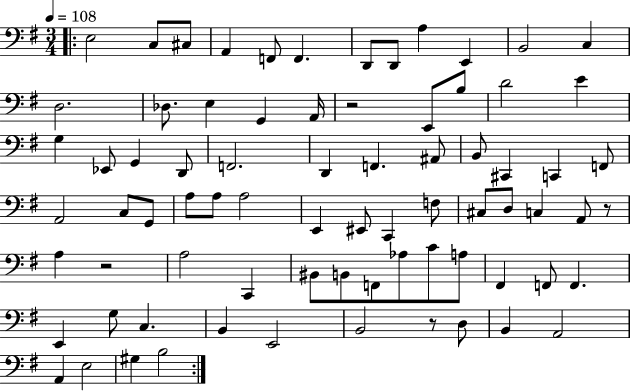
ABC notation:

X:1
T:
M:3/4
L:1/8
Q:1/4=108
K:G clef=bass
|: E,4 C, ^C, | A,,2 =F,, =F,,3 | D,, D,, A,2 E,,2 | B,,4 C,2 |
D,6 | _D,3/2 E,2 G,,2 A,,/2 | z4 E,, B, | D4 E2 |
G,2 _E,, G,,2 D,, | =F,,6 | D,,2 =F,,3 ^A,, | B,, ^C,,2 =C,,2 =F,, |
A,,4 C, G,, | A, A, A,4 | E,,2 ^E,, C,,2 =F, | ^C, D, =C,2 A,, z |
A,2 z4 | A,4 C,,2 | ^B,, =B,, =F,, _A, C =A, | F,,2 =F,, =F,,3 |
E,,2 G, C,3 | B,,2 E,,4 | B,,4 z D, | B,,2 A,,4 |
A,,2 E,4 | ^G,2 B,4 :|